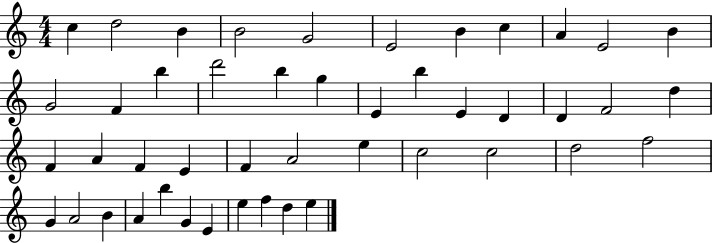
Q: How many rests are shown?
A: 0